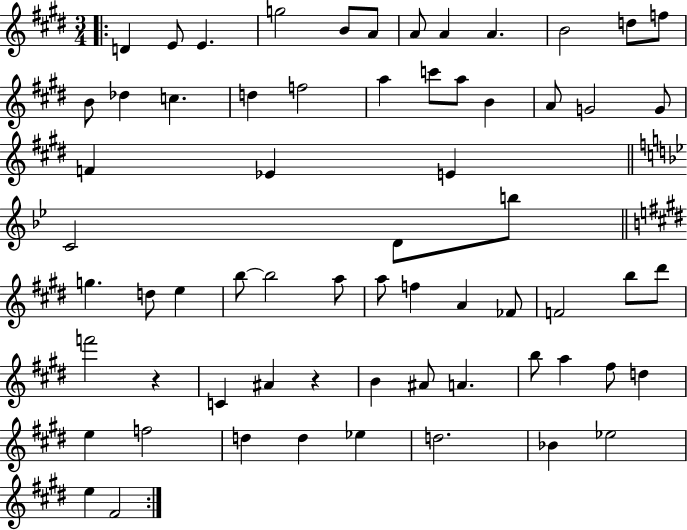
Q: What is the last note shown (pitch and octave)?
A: F#4